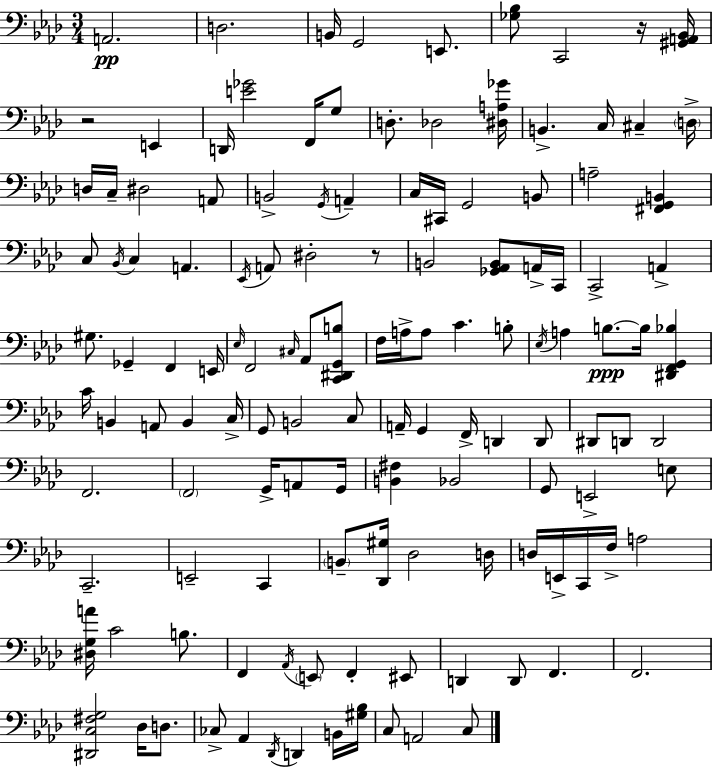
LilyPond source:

{
  \clef bass
  \numericTimeSignature
  \time 3/4
  \key f \minor
  a,2.\pp | d2. | b,16 g,2 e,8. | <ges bes>8 c,2 r16 <gis, a, bes,>16 | \break r2 e,4 | d,16 <e' ges'>2 f,16 g8 | d8.-. des2 <dis a ges'>16 | b,4.-> c16 cis4-- \parenthesize d16-> | \break d16 c16-- dis2 a,8 | b,2-> \acciaccatura { g,16 } a,4-- | c16 cis,16 g,2 b,8 | a2-- <fis, g, b,>4 | \break c8 \acciaccatura { bes,16 } c4 a,4. | \acciaccatura { ees,16 } a,8 dis2-. r8 | b,2 <ges, aes, b,>8 a,16-> c,16 | c,2-> a,4-> | \break gis8. ges,4-- f,4 e,16 | \grace { ees16 } f,2 \grace { cis16 } aes,8 <c, dis, g, b>8 | f16 a16-> a8 c'4. b8-. | \acciaccatura { ees16 } a4 b8.~\ppp b16 <dis, f, g, bes>4 | \break c'16 b,4 a,8 b,4 c16-> | g,8 b,2 c8 | a,16-- g,4 f,16-> d,4 d,8 | dis,8 d,8 d,2 | \break f,2. | \parenthesize f,2 g,16-> a,8 g,16 | <b, fis>4 bes,2 | g,8 e,2-> e8 | \break c,2.-- | e,2-- c,4 | \parenthesize b,8-- <des, gis>16 des2 d16 | d16 e,16-> c,16 f16-> a2 | \break <dis g a'>16 c'2 b8. | f,4 \acciaccatura { aes,16 } \parenthesize e,8 f,4-. eis,8 | d,4 d,8 f,4. | f,2. | \break <dis, c fis g>2 des16 d8. | ces8-> aes,4 \acciaccatura { des,16 } d,4 b,16 <gis bes>16 | c8 a,2 c8 | \bar "|."
}